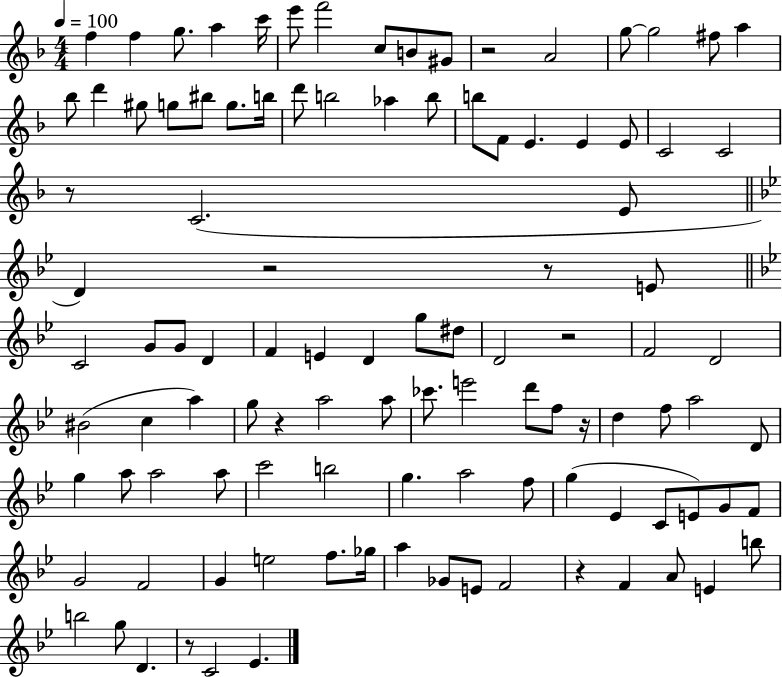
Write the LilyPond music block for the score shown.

{
  \clef treble
  \numericTimeSignature
  \time 4/4
  \key f \major
  \tempo 4 = 100
  f''4 f''4 g''8. a''4 c'''16 | e'''8 f'''2 c''8 b'8 gis'8 | r2 a'2 | g''8~ g''2 fis''8 a''4 | \break bes''8 d'''4 gis''8 g''8 bis''8 g''8. b''16 | d'''8 b''2 aes''4 b''8 | b''8 f'8 e'4. e'4 e'8 | c'2 c'2 | \break r8 c'2.( e'8 | \bar "||" \break \key bes \major d'4) r2 r8 e'8 | \bar "||" \break \key g \minor c'2 g'8 g'8 d'4 | f'4 e'4 d'4 g''8 dis''8 | d'2 r2 | f'2 d'2 | \break bis'2( c''4 a''4) | g''8 r4 a''2 a''8 | ces'''8. e'''2 d'''8 f''8 r16 | d''4 f''8 a''2 d'8 | \break g''4 a''8 a''2 a''8 | c'''2 b''2 | g''4. a''2 f''8 | g''4( ees'4 c'8 e'8) g'8 f'8 | \break g'2 f'2 | g'4 e''2 f''8. ges''16 | a''4 ges'8 e'8 f'2 | r4 f'4 a'8 e'4 b''8 | \break b''2 g''8 d'4. | r8 c'2 ees'4. | \bar "|."
}